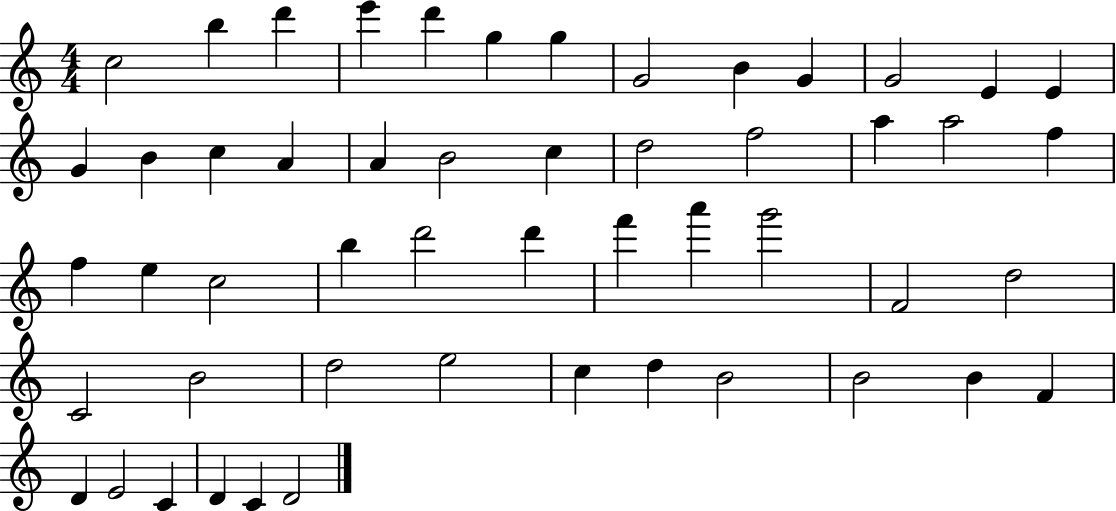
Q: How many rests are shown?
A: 0